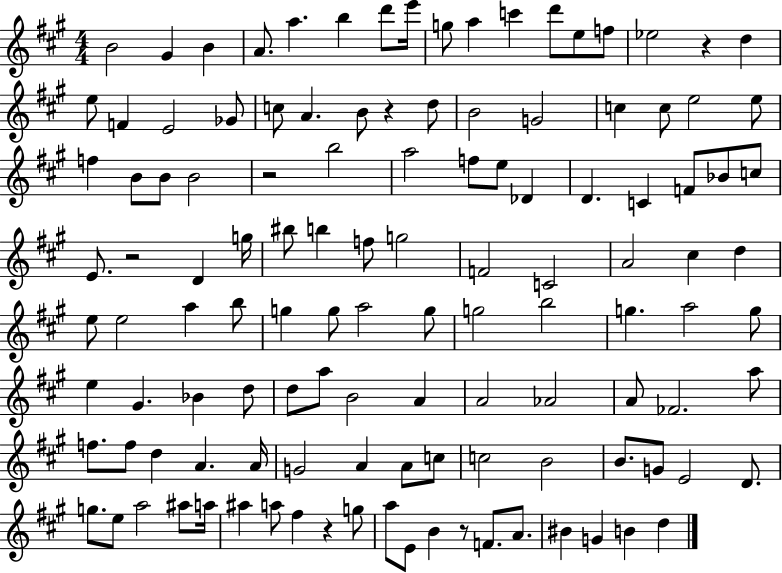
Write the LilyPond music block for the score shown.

{
  \clef treble
  \numericTimeSignature
  \time 4/4
  \key a \major
  b'2 gis'4 b'4 | a'8. a''4. b''4 d'''8 e'''16 | g''8 a''4 c'''4 d'''8 e''8 f''8 | ees''2 r4 d''4 | \break e''8 f'4 e'2 ges'8 | c''8 a'4. b'8 r4 d''8 | b'2 g'2 | c''4 c''8 e''2 e''8 | \break f''4 b'8 b'8 b'2 | r2 b''2 | a''2 f''8 e''8 des'4 | d'4. c'4 f'8 bes'8 c''8 | \break e'8. r2 d'4 g''16 | bis''8 b''4 f''8 g''2 | f'2 c'2 | a'2 cis''4 d''4 | \break e''8 e''2 a''4 b''8 | g''4 g''8 a''2 g''8 | g''2 b''2 | g''4. a''2 g''8 | \break e''4 gis'4. bes'4 d''8 | d''8 a''8 b'2 a'4 | a'2 aes'2 | a'8 fes'2. a''8 | \break f''8. f''8 d''4 a'4. a'16 | g'2 a'4 a'8 c''8 | c''2 b'2 | b'8. g'8 e'2 d'8. | \break g''8. e''8 a''2 ais''8 a''16 | ais''4 a''8 fis''4 r4 g''8 | a''8 e'8 b'4 r8 f'8. a'8. | bis'4 g'4 b'4 d''4 | \break \bar "|."
}